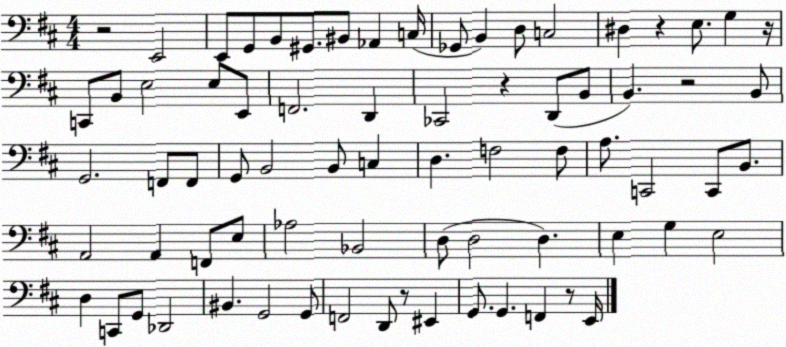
X:1
T:
M:4/4
L:1/8
K:D clef=bass
z4 E,,4 | E,, G,, B,, ^G,,3/2 ^B,, _A,,2 (=C,/2 | _G,, B,,2) D, =C,4 | ^D,2 z2 E,3/2 G,2 z/2 |
=C,, B,, E,4 E, E,, | =F,,6 D,,2 | _C,,4 z2 (D,, B,, | B,,3) z4 B,, |
G,,6 =F,, =F,, | G,, B,,4 B,, =C,2 | D,3 =F,4 =F, | A,3/2 =C,,4 =C,, B,,3/2 |
A,,4 A,,2 =F,, E, | _A,4 _B,,4 | (D, D,4 D,3) | E,2 G,2 E,4 |
D,2 =C,, G,, _D,,4 | ^B,,3 G,,4 G,, | =F,,4 D,, z ^E,,2 | G,,3/2 G,,3 =F,,2 z E,,/2 |]